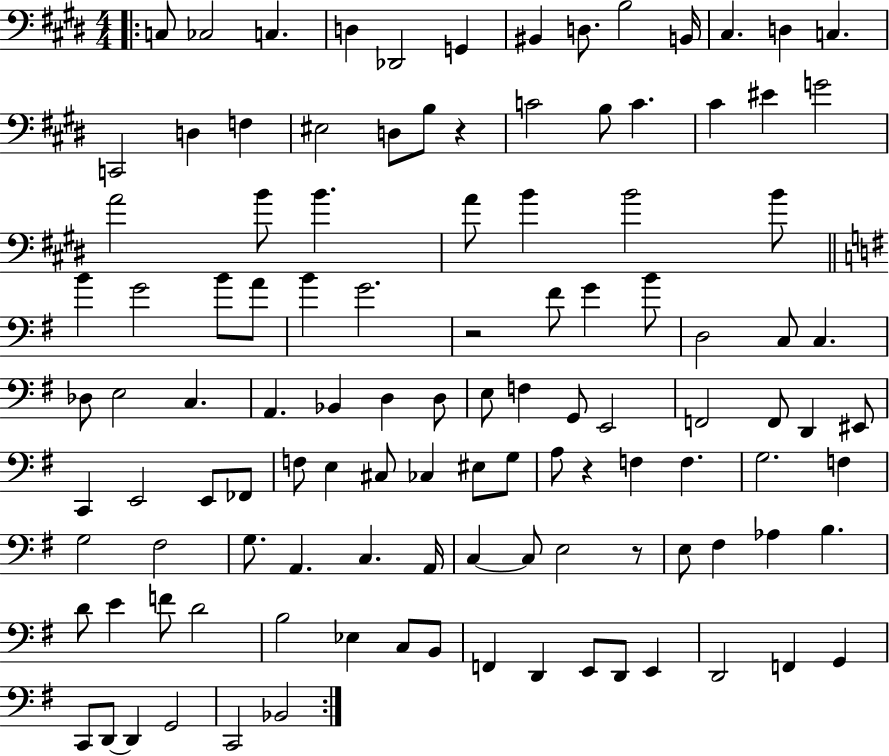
X:1
T:
M:4/4
L:1/8
K:E clef=bass
|: =C, _C,4 =C,3 | =D,2 _D,,4 =G,,2 | ^B,,2 =D,3/2 =B,4 =B,,/2 | C,3 =D,2 =C,3 |
=C,,4 =D,2 =F,2 | ^E,4 =D, B, z2 | =C4 B, =C3 | C2 ^E2 =G4 |
A4 B B3 | A B2 B4 B ||
K:G clef=bass
B2 G4 B A | B2 G6 | z4 F G2 B | D,4 C, C,3 |
_D, E,4 C,3 | A,,3 _B,,2 D,2 D, | E, =F,2 G,, E,,4 | =F,,4 =F,, D,,2 ^E,, |
C,,2 E,,4 E,, _F,, | =F, E,2 ^C, _C,2 ^E, G, | A, z2 =F,2 =F,3 | G,6 =F,2 |
G,4 F,4 | G,3/2 A,,3 C,3 A,,/2 | C,2- C, E,4 z | E, F,2 _A,2 B,3 |
D E2 =F D4 | B,4 _E,2 C, B,, | =F,,2 D,,2 E,, D,, E,,2 | D,,4 =F,,2 G,,2 |
C,, D,,- D,,2 G,,4 | C,,4 _B,,4 :|